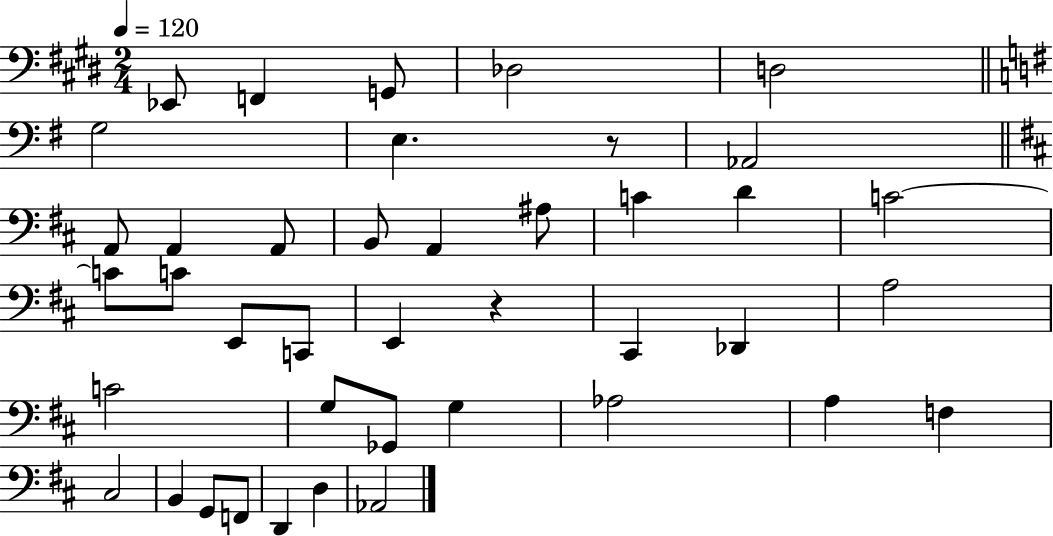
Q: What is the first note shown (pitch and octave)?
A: Eb2